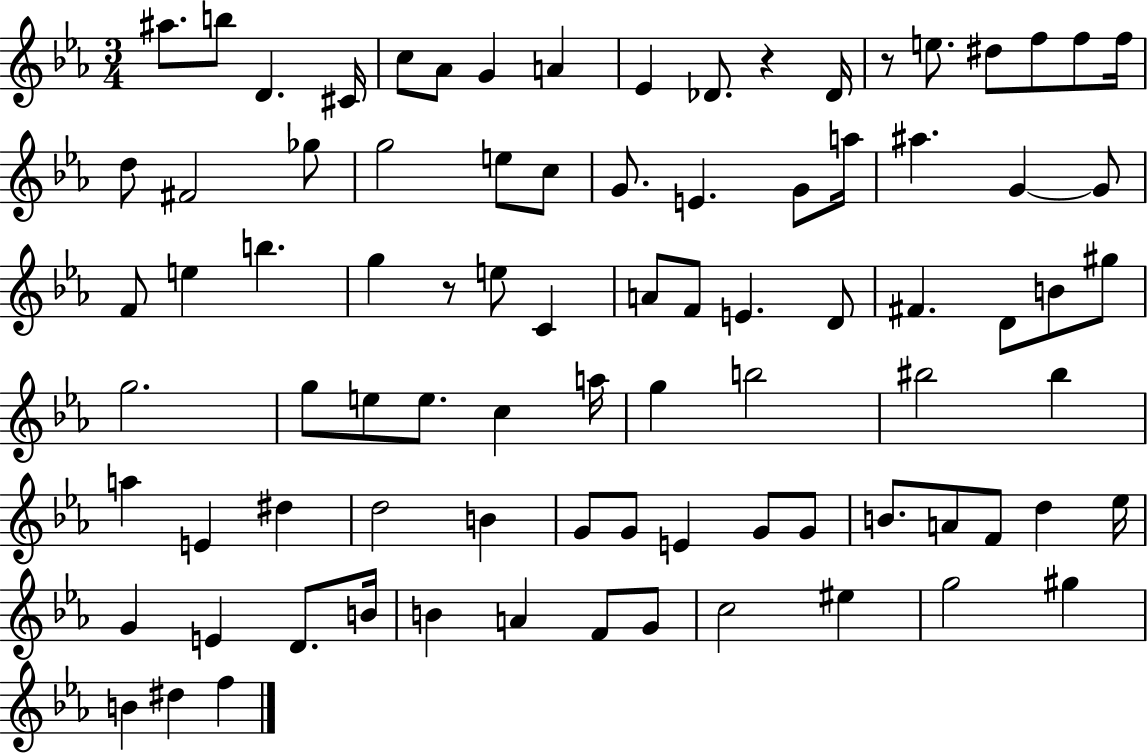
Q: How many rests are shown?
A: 3